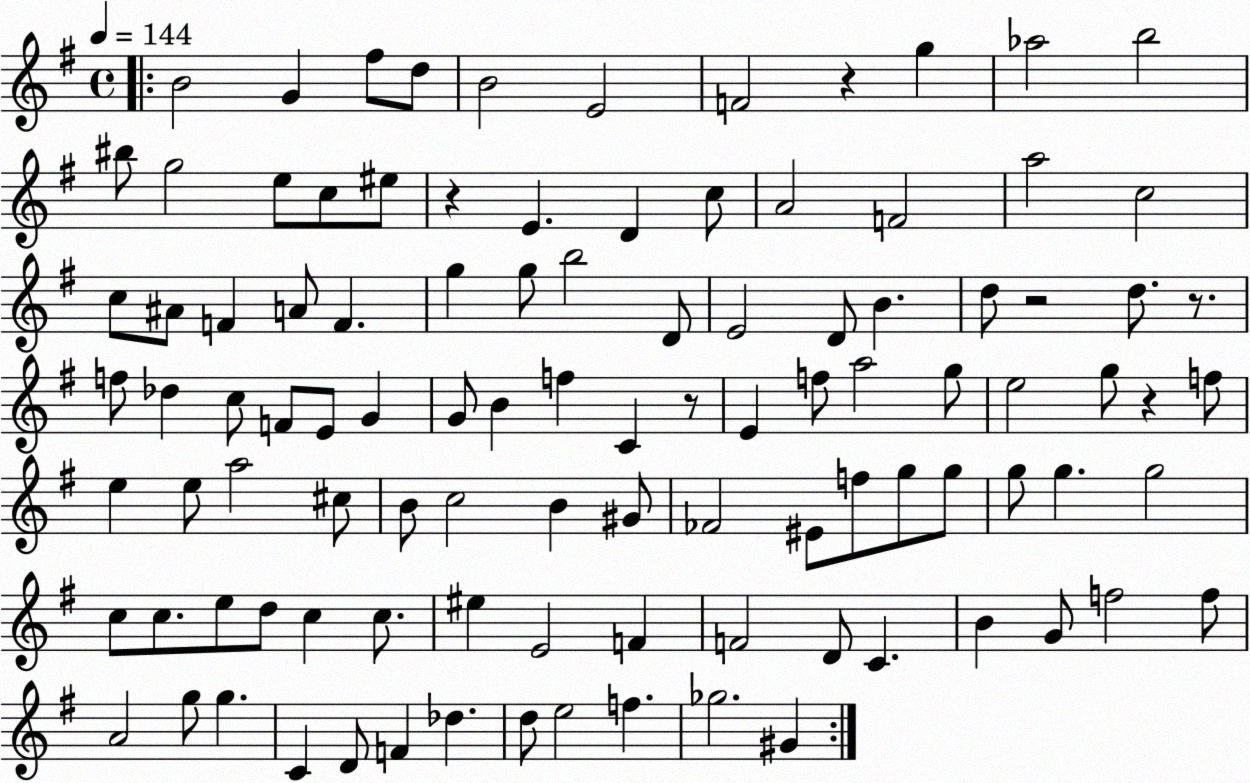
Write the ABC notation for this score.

X:1
T:
M:C
L:1/8
Q:1/4=144
K:G
|: B4 G2 f d | B4 E4 | =F4 z2 g2 | _a4 b4 |
^b g4 e c ^e | z2 E3 D2 c | A4 =F4 | a4 c4 |
c ^A =F2 =A =F3 | g2 g b4 D | E4 D B3 | d z4 d3/2 z3/2 |
=f _d2 c =F E G2 | G B2 =f2 C2 z | E2 =f a4 g | e4 g z2 =f |
e2 e a4 ^c | B c4 B2 ^G | _F4 ^E =f g g | g g3 g4 |
c c3/2 e d c2 c3/2 | ^e2 =E4 =F2 | =F4 D C3 | B2 G =f4 =f |
A4 g g3 | C2 D =F2 _d3 | d e4 =f3 | _g6 ^G2 :|